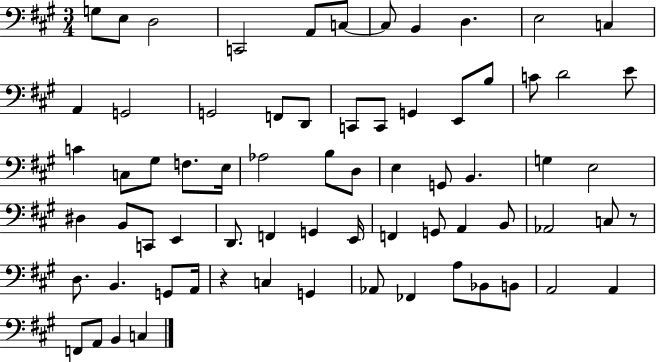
X:1
T:
M:3/4
L:1/8
K:A clef=bass
=G, E, D,4 | =C,,4 A,, =C,- | =C, B,,2 D,3 | E,4 =C,2 |
A,,2 =G,,4 | =G,,4 =F,, D,, | =C,, =C,, =G,,2 E,, B, | =C D4 E |
=C2 =C, G, =F,3/2 E,/2 | _A,4 B, D, | E,2 =G,, B,,3 | =G,2 E,4 |
^D,2 B,, =C,, E,,2 | D,,3/2 =F,,2 =G,,2 E,,/2 | =F,,2 =G,, A,,2 B,, | _A,,4 =C, z |
D,3/2 B,,3 =G,, A,,/2 | z2 =C,2 =G,,2 | _A,, _F,,2 =A, _B,, =B,, | A,,4 A,,2 |
=F,, A,, B,,2 =C,2 |]